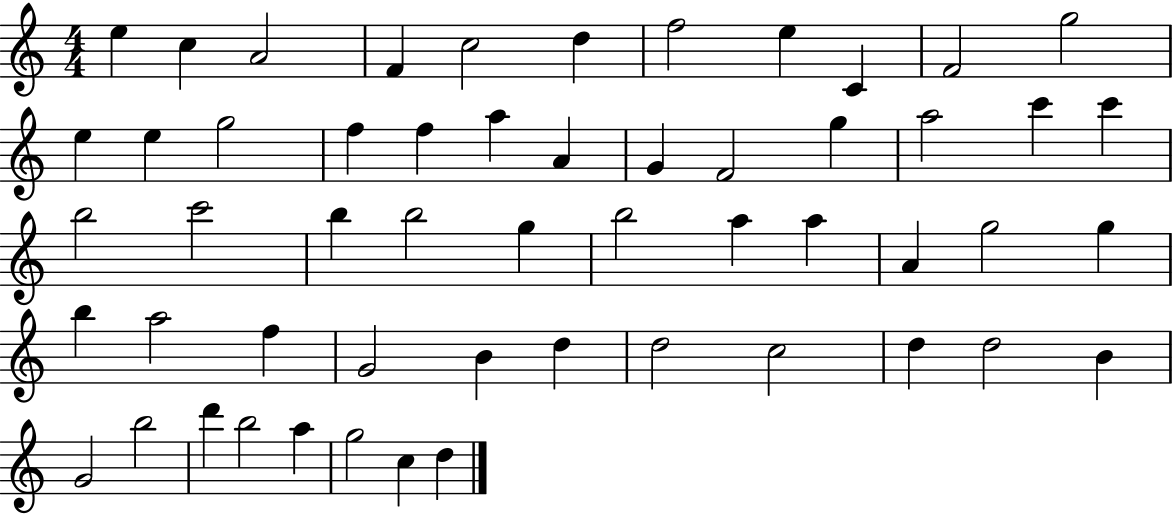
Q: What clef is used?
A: treble